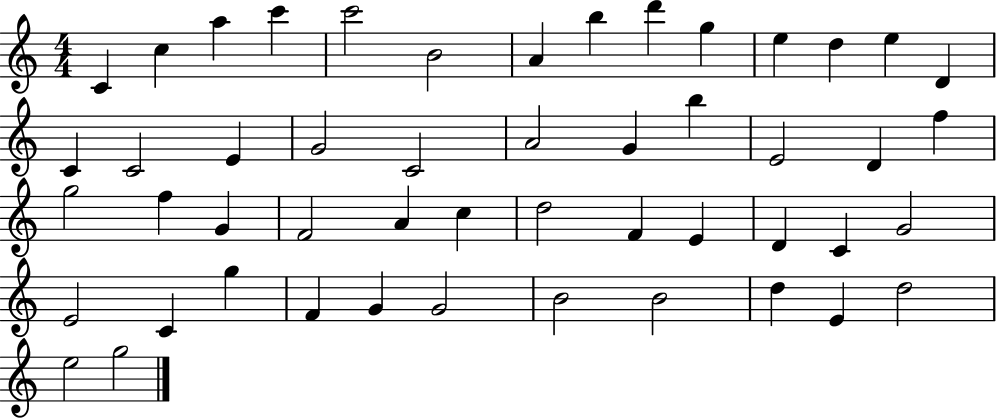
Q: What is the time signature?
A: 4/4